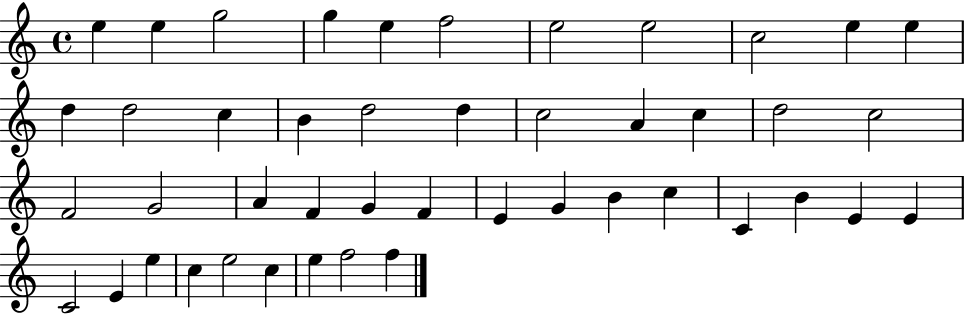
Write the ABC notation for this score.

X:1
T:
M:C
L:1/8
K:C
e2 e2 g4 | g2 e2 f4 | e4 e4 | c4 e2 e2 |
d2 d4 c2 | B2 d4 d2 | c4 A2 c2 | d4 c4 |
F4 G4 | A2 F2 G2 F2 | E2 G2 B2 c2 | C2 B2 E2 E2 |
C4 E2 e2 | c2 e4 c2 | e2 f4 f2 |]